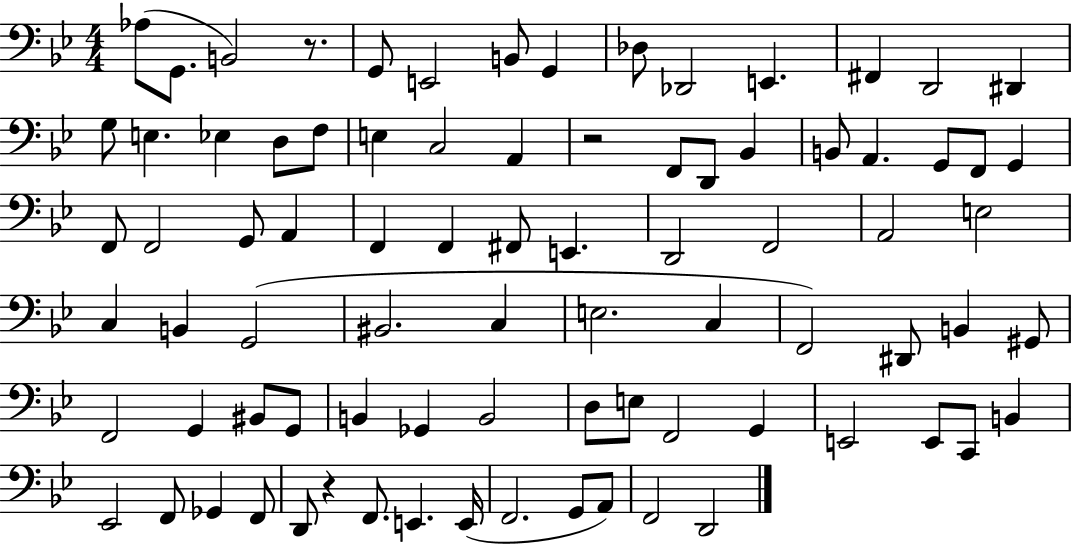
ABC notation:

X:1
T:
M:4/4
L:1/8
K:Bb clef=bass
(_A, G,,3/2 =B,,4) z3/2 | G,, =E,,4 =B,, G,,2 | _D, _D,,4 =E,,3 | ^F,,2 D,,4 ^D,,2 |
G, =E,3 _E,2 D, F, | =E,2 C,4 A,,2 | z4 F,, D,, B,,2 | =B,, A,,3 G,, F,, G,,2 |
F,, F,,4 G,, A,,2 | F,,2 F,,2 ^F,, =E,,3 | D,,4 F,,4 | A,,4 =E,4 |
C,2 =B,,2 (G,,4 | ^B,,6 C,2 | =E,6 C,2 | F,,4) ^D,, =B,,2 ^G,, |
F,,4 G,,2 ^B,, G,, | =B,,2 _G,,2 =B,,4 | D, =E, F,,4 G,,2 | =E,,4 =E,, C,, =B,,2 |
E,,4 F,, _G,,2 F,, | D,, z2 F,,3/2 =E,,3 (=E,,/2 | F,,6 G,, A,,) | F,,4 D,,4 |]